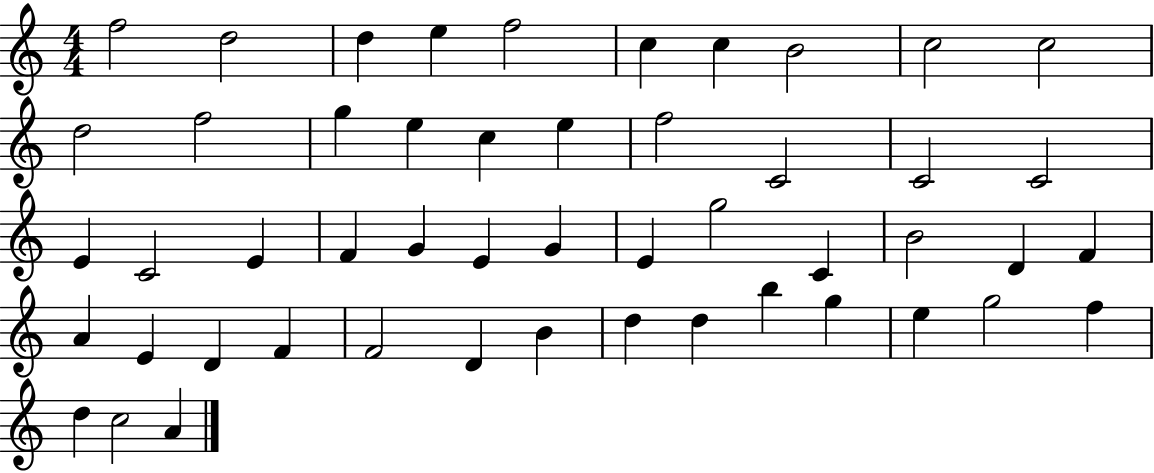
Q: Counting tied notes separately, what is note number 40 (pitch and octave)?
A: B4